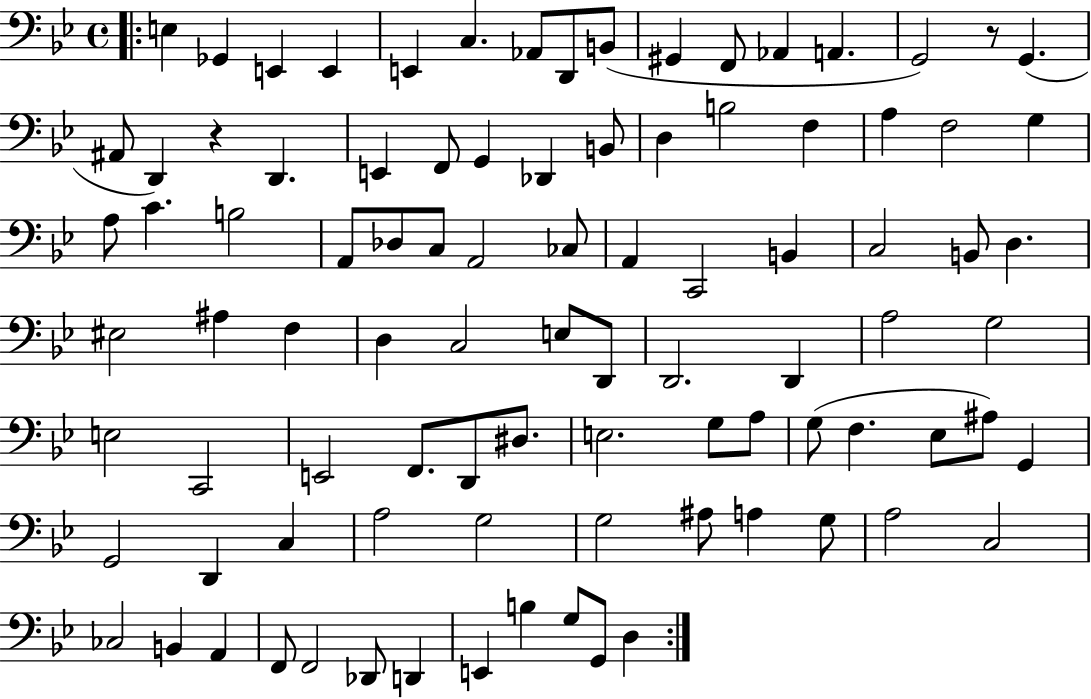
E3/q Gb2/q E2/q E2/q E2/q C3/q. Ab2/e D2/e B2/e G#2/q F2/e Ab2/q A2/q. G2/h R/e G2/q. A#2/e D2/q R/q D2/q. E2/q F2/e G2/q Db2/q B2/e D3/q B3/h F3/q A3/q F3/h G3/q A3/e C4/q. B3/h A2/e Db3/e C3/e A2/h Cb3/e A2/q C2/h B2/q C3/h B2/e D3/q. E#3/h A#3/q F3/q D3/q C3/h E3/e D2/e D2/h. D2/q A3/h G3/h E3/h C2/h E2/h F2/e. D2/e D#3/e. E3/h. G3/e A3/e G3/e F3/q. Eb3/e A#3/e G2/q G2/h D2/q C3/q A3/h G3/h G3/h A#3/e A3/q G3/e A3/h C3/h Cb3/h B2/q A2/q F2/e F2/h Db2/e D2/q E2/q B3/q G3/e G2/e D3/q